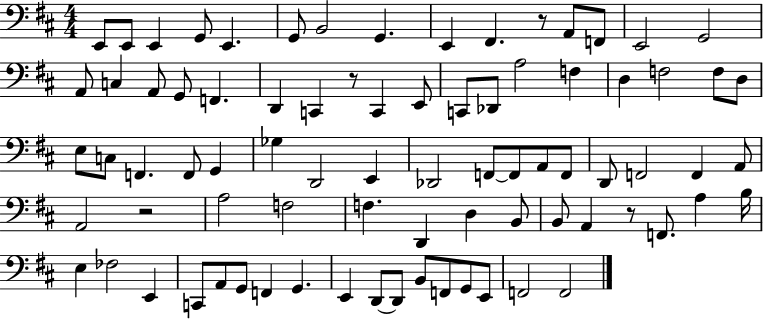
{
  \clef bass
  \numericTimeSignature
  \time 4/4
  \key d \major
  e,8 e,8 e,4 g,8 e,4. | g,8 b,2 g,4. | e,4 fis,4. r8 a,8 f,8 | e,2 g,2 | \break a,8 c4 a,8 g,8 f,4. | d,4 c,4 r8 c,4 e,8 | c,8 des,8 a2 f4 | d4 f2 f8 d8 | \break e8 c8 f,4. f,8 g,4 | ges4 d,2 e,4 | des,2 f,8~ f,8 a,8 f,8 | d,8 f,2 f,4 a,8 | \break a,2 r2 | a2 f2 | f4. d,4 d4 b,8 | b,8 a,4 r8 f,8. a4 b16 | \break e4 fes2 e,4 | c,8 a,8 g,8 f,4 g,4. | e,4 d,8~ d,8 b,8 f,8 g,8 e,8 | f,2 f,2 | \break \bar "|."
}